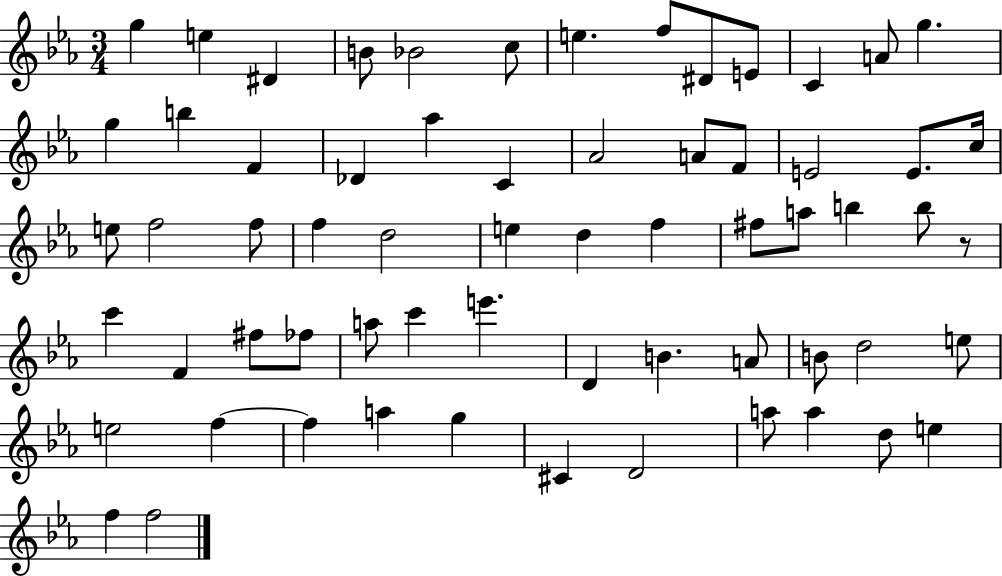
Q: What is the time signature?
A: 3/4